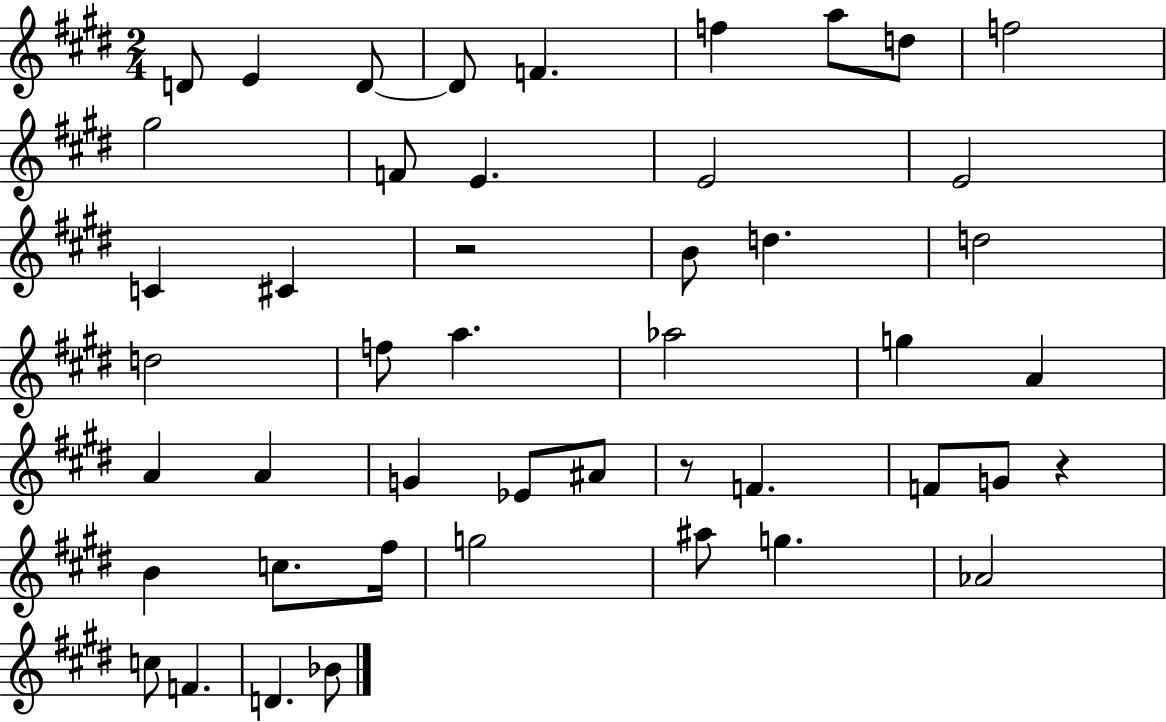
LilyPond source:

{
  \clef treble
  \numericTimeSignature
  \time 2/4
  \key e \major
  d'8 e'4 d'8~ | d'8 f'4. | f''4 a''8 d''8 | f''2 | \break gis''2 | f'8 e'4. | e'2 | e'2 | \break c'4 cis'4 | r2 | b'8 d''4. | d''2 | \break d''2 | f''8 a''4. | aes''2 | g''4 a'4 | \break a'4 a'4 | g'4 ees'8 ais'8 | r8 f'4. | f'8 g'8 r4 | \break b'4 c''8. fis''16 | g''2 | ais''8 g''4. | aes'2 | \break c''8 f'4. | d'4. bes'8 | \bar "|."
}